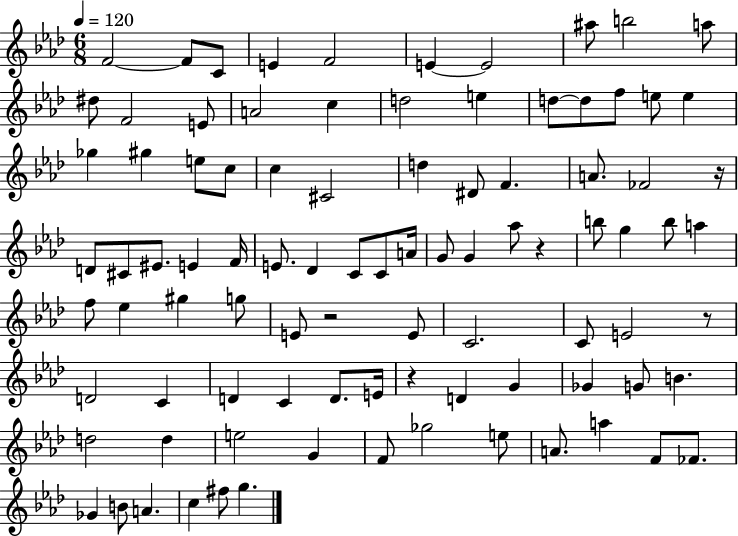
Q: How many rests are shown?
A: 5